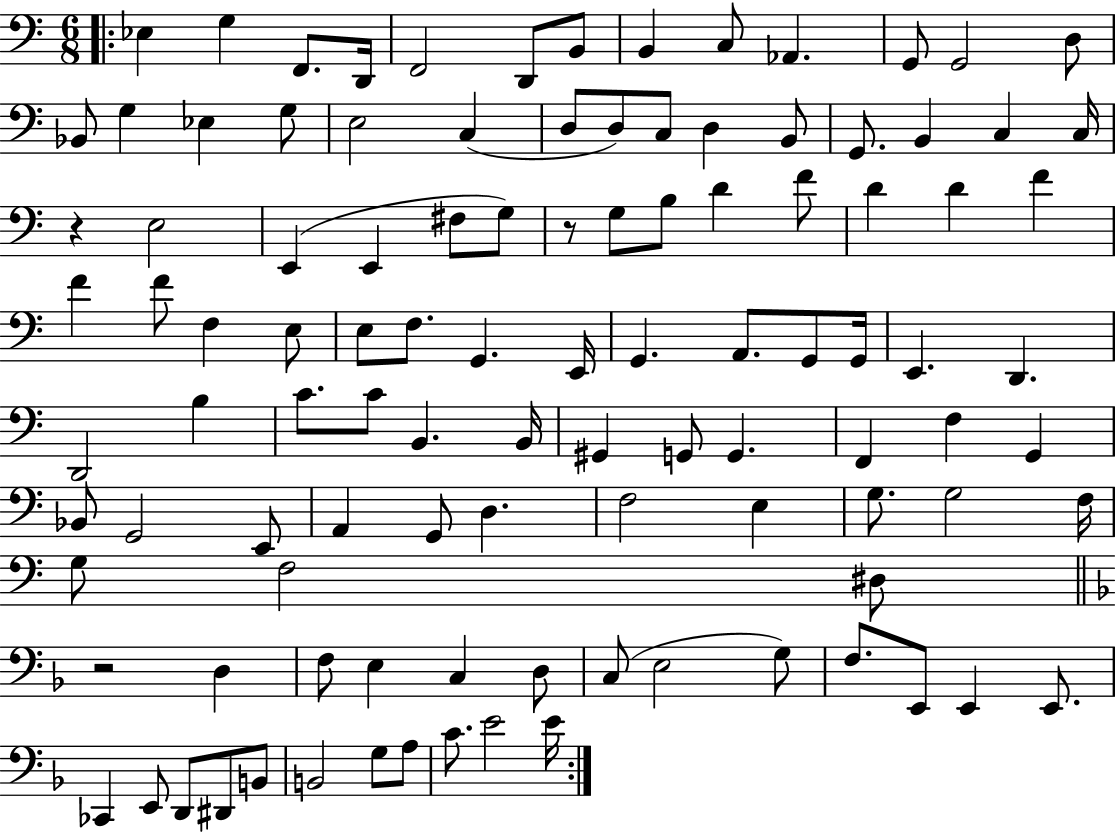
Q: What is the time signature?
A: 6/8